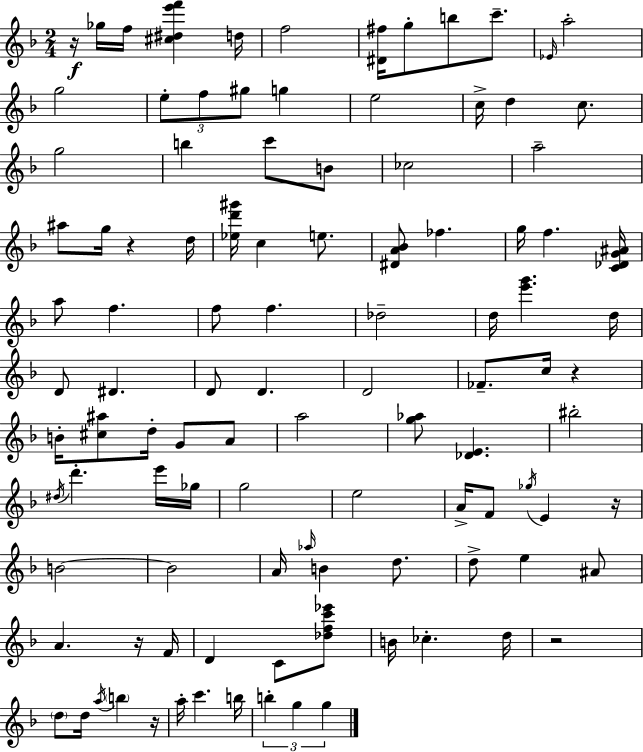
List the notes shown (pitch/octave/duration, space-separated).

R/s Gb5/s F5/s [C#5,D#5,E6,F6]/q D5/s F5/h [D#4,F#5]/s G5/e B5/e C6/e. {Eb4/s} A5/h G5/h 3(E5/e F5/e G#5/e) G5/q E5/h C5/s D5/q C5/e. G5/h B5/q C6/e B4/e Cb5/h A5/h A#5/e G5/s R/q D5/s [Eb5,D6,G#6]/s C5/q E5/e. [D#4,A4,Bb4]/e Fb5/q. G5/s F5/q. [C4,Db4,G4,A#4]/s A5/e F5/q. F5/e F5/q. Db5/h D5/s [E6,G6]/q. D5/s D4/e D#4/q. D4/e D4/q. D4/h Fb4/e. C5/s R/q B4/s [C#5,A#5]/e D5/s G4/e A4/e A5/h [G5,Ab5]/e [Db4,E4]/q. B#5/h {D#5/s} D6/q. E6/s Gb5/s G5/h E5/h A4/s F4/e {Gb5/s} E4/q R/s B4/h B4/h A4/s {Ab5/s} B4/q D5/e. D5/e E5/q A#4/e A4/q. R/s F4/s D4/q C4/e [Db5,F5,C6,Eb6]/e B4/s Cb5/q. D5/s R/h D5/e D5/s {A5/s} B5/q R/s A5/s C6/q. B5/s 3(B5/q G5/q G5/q)